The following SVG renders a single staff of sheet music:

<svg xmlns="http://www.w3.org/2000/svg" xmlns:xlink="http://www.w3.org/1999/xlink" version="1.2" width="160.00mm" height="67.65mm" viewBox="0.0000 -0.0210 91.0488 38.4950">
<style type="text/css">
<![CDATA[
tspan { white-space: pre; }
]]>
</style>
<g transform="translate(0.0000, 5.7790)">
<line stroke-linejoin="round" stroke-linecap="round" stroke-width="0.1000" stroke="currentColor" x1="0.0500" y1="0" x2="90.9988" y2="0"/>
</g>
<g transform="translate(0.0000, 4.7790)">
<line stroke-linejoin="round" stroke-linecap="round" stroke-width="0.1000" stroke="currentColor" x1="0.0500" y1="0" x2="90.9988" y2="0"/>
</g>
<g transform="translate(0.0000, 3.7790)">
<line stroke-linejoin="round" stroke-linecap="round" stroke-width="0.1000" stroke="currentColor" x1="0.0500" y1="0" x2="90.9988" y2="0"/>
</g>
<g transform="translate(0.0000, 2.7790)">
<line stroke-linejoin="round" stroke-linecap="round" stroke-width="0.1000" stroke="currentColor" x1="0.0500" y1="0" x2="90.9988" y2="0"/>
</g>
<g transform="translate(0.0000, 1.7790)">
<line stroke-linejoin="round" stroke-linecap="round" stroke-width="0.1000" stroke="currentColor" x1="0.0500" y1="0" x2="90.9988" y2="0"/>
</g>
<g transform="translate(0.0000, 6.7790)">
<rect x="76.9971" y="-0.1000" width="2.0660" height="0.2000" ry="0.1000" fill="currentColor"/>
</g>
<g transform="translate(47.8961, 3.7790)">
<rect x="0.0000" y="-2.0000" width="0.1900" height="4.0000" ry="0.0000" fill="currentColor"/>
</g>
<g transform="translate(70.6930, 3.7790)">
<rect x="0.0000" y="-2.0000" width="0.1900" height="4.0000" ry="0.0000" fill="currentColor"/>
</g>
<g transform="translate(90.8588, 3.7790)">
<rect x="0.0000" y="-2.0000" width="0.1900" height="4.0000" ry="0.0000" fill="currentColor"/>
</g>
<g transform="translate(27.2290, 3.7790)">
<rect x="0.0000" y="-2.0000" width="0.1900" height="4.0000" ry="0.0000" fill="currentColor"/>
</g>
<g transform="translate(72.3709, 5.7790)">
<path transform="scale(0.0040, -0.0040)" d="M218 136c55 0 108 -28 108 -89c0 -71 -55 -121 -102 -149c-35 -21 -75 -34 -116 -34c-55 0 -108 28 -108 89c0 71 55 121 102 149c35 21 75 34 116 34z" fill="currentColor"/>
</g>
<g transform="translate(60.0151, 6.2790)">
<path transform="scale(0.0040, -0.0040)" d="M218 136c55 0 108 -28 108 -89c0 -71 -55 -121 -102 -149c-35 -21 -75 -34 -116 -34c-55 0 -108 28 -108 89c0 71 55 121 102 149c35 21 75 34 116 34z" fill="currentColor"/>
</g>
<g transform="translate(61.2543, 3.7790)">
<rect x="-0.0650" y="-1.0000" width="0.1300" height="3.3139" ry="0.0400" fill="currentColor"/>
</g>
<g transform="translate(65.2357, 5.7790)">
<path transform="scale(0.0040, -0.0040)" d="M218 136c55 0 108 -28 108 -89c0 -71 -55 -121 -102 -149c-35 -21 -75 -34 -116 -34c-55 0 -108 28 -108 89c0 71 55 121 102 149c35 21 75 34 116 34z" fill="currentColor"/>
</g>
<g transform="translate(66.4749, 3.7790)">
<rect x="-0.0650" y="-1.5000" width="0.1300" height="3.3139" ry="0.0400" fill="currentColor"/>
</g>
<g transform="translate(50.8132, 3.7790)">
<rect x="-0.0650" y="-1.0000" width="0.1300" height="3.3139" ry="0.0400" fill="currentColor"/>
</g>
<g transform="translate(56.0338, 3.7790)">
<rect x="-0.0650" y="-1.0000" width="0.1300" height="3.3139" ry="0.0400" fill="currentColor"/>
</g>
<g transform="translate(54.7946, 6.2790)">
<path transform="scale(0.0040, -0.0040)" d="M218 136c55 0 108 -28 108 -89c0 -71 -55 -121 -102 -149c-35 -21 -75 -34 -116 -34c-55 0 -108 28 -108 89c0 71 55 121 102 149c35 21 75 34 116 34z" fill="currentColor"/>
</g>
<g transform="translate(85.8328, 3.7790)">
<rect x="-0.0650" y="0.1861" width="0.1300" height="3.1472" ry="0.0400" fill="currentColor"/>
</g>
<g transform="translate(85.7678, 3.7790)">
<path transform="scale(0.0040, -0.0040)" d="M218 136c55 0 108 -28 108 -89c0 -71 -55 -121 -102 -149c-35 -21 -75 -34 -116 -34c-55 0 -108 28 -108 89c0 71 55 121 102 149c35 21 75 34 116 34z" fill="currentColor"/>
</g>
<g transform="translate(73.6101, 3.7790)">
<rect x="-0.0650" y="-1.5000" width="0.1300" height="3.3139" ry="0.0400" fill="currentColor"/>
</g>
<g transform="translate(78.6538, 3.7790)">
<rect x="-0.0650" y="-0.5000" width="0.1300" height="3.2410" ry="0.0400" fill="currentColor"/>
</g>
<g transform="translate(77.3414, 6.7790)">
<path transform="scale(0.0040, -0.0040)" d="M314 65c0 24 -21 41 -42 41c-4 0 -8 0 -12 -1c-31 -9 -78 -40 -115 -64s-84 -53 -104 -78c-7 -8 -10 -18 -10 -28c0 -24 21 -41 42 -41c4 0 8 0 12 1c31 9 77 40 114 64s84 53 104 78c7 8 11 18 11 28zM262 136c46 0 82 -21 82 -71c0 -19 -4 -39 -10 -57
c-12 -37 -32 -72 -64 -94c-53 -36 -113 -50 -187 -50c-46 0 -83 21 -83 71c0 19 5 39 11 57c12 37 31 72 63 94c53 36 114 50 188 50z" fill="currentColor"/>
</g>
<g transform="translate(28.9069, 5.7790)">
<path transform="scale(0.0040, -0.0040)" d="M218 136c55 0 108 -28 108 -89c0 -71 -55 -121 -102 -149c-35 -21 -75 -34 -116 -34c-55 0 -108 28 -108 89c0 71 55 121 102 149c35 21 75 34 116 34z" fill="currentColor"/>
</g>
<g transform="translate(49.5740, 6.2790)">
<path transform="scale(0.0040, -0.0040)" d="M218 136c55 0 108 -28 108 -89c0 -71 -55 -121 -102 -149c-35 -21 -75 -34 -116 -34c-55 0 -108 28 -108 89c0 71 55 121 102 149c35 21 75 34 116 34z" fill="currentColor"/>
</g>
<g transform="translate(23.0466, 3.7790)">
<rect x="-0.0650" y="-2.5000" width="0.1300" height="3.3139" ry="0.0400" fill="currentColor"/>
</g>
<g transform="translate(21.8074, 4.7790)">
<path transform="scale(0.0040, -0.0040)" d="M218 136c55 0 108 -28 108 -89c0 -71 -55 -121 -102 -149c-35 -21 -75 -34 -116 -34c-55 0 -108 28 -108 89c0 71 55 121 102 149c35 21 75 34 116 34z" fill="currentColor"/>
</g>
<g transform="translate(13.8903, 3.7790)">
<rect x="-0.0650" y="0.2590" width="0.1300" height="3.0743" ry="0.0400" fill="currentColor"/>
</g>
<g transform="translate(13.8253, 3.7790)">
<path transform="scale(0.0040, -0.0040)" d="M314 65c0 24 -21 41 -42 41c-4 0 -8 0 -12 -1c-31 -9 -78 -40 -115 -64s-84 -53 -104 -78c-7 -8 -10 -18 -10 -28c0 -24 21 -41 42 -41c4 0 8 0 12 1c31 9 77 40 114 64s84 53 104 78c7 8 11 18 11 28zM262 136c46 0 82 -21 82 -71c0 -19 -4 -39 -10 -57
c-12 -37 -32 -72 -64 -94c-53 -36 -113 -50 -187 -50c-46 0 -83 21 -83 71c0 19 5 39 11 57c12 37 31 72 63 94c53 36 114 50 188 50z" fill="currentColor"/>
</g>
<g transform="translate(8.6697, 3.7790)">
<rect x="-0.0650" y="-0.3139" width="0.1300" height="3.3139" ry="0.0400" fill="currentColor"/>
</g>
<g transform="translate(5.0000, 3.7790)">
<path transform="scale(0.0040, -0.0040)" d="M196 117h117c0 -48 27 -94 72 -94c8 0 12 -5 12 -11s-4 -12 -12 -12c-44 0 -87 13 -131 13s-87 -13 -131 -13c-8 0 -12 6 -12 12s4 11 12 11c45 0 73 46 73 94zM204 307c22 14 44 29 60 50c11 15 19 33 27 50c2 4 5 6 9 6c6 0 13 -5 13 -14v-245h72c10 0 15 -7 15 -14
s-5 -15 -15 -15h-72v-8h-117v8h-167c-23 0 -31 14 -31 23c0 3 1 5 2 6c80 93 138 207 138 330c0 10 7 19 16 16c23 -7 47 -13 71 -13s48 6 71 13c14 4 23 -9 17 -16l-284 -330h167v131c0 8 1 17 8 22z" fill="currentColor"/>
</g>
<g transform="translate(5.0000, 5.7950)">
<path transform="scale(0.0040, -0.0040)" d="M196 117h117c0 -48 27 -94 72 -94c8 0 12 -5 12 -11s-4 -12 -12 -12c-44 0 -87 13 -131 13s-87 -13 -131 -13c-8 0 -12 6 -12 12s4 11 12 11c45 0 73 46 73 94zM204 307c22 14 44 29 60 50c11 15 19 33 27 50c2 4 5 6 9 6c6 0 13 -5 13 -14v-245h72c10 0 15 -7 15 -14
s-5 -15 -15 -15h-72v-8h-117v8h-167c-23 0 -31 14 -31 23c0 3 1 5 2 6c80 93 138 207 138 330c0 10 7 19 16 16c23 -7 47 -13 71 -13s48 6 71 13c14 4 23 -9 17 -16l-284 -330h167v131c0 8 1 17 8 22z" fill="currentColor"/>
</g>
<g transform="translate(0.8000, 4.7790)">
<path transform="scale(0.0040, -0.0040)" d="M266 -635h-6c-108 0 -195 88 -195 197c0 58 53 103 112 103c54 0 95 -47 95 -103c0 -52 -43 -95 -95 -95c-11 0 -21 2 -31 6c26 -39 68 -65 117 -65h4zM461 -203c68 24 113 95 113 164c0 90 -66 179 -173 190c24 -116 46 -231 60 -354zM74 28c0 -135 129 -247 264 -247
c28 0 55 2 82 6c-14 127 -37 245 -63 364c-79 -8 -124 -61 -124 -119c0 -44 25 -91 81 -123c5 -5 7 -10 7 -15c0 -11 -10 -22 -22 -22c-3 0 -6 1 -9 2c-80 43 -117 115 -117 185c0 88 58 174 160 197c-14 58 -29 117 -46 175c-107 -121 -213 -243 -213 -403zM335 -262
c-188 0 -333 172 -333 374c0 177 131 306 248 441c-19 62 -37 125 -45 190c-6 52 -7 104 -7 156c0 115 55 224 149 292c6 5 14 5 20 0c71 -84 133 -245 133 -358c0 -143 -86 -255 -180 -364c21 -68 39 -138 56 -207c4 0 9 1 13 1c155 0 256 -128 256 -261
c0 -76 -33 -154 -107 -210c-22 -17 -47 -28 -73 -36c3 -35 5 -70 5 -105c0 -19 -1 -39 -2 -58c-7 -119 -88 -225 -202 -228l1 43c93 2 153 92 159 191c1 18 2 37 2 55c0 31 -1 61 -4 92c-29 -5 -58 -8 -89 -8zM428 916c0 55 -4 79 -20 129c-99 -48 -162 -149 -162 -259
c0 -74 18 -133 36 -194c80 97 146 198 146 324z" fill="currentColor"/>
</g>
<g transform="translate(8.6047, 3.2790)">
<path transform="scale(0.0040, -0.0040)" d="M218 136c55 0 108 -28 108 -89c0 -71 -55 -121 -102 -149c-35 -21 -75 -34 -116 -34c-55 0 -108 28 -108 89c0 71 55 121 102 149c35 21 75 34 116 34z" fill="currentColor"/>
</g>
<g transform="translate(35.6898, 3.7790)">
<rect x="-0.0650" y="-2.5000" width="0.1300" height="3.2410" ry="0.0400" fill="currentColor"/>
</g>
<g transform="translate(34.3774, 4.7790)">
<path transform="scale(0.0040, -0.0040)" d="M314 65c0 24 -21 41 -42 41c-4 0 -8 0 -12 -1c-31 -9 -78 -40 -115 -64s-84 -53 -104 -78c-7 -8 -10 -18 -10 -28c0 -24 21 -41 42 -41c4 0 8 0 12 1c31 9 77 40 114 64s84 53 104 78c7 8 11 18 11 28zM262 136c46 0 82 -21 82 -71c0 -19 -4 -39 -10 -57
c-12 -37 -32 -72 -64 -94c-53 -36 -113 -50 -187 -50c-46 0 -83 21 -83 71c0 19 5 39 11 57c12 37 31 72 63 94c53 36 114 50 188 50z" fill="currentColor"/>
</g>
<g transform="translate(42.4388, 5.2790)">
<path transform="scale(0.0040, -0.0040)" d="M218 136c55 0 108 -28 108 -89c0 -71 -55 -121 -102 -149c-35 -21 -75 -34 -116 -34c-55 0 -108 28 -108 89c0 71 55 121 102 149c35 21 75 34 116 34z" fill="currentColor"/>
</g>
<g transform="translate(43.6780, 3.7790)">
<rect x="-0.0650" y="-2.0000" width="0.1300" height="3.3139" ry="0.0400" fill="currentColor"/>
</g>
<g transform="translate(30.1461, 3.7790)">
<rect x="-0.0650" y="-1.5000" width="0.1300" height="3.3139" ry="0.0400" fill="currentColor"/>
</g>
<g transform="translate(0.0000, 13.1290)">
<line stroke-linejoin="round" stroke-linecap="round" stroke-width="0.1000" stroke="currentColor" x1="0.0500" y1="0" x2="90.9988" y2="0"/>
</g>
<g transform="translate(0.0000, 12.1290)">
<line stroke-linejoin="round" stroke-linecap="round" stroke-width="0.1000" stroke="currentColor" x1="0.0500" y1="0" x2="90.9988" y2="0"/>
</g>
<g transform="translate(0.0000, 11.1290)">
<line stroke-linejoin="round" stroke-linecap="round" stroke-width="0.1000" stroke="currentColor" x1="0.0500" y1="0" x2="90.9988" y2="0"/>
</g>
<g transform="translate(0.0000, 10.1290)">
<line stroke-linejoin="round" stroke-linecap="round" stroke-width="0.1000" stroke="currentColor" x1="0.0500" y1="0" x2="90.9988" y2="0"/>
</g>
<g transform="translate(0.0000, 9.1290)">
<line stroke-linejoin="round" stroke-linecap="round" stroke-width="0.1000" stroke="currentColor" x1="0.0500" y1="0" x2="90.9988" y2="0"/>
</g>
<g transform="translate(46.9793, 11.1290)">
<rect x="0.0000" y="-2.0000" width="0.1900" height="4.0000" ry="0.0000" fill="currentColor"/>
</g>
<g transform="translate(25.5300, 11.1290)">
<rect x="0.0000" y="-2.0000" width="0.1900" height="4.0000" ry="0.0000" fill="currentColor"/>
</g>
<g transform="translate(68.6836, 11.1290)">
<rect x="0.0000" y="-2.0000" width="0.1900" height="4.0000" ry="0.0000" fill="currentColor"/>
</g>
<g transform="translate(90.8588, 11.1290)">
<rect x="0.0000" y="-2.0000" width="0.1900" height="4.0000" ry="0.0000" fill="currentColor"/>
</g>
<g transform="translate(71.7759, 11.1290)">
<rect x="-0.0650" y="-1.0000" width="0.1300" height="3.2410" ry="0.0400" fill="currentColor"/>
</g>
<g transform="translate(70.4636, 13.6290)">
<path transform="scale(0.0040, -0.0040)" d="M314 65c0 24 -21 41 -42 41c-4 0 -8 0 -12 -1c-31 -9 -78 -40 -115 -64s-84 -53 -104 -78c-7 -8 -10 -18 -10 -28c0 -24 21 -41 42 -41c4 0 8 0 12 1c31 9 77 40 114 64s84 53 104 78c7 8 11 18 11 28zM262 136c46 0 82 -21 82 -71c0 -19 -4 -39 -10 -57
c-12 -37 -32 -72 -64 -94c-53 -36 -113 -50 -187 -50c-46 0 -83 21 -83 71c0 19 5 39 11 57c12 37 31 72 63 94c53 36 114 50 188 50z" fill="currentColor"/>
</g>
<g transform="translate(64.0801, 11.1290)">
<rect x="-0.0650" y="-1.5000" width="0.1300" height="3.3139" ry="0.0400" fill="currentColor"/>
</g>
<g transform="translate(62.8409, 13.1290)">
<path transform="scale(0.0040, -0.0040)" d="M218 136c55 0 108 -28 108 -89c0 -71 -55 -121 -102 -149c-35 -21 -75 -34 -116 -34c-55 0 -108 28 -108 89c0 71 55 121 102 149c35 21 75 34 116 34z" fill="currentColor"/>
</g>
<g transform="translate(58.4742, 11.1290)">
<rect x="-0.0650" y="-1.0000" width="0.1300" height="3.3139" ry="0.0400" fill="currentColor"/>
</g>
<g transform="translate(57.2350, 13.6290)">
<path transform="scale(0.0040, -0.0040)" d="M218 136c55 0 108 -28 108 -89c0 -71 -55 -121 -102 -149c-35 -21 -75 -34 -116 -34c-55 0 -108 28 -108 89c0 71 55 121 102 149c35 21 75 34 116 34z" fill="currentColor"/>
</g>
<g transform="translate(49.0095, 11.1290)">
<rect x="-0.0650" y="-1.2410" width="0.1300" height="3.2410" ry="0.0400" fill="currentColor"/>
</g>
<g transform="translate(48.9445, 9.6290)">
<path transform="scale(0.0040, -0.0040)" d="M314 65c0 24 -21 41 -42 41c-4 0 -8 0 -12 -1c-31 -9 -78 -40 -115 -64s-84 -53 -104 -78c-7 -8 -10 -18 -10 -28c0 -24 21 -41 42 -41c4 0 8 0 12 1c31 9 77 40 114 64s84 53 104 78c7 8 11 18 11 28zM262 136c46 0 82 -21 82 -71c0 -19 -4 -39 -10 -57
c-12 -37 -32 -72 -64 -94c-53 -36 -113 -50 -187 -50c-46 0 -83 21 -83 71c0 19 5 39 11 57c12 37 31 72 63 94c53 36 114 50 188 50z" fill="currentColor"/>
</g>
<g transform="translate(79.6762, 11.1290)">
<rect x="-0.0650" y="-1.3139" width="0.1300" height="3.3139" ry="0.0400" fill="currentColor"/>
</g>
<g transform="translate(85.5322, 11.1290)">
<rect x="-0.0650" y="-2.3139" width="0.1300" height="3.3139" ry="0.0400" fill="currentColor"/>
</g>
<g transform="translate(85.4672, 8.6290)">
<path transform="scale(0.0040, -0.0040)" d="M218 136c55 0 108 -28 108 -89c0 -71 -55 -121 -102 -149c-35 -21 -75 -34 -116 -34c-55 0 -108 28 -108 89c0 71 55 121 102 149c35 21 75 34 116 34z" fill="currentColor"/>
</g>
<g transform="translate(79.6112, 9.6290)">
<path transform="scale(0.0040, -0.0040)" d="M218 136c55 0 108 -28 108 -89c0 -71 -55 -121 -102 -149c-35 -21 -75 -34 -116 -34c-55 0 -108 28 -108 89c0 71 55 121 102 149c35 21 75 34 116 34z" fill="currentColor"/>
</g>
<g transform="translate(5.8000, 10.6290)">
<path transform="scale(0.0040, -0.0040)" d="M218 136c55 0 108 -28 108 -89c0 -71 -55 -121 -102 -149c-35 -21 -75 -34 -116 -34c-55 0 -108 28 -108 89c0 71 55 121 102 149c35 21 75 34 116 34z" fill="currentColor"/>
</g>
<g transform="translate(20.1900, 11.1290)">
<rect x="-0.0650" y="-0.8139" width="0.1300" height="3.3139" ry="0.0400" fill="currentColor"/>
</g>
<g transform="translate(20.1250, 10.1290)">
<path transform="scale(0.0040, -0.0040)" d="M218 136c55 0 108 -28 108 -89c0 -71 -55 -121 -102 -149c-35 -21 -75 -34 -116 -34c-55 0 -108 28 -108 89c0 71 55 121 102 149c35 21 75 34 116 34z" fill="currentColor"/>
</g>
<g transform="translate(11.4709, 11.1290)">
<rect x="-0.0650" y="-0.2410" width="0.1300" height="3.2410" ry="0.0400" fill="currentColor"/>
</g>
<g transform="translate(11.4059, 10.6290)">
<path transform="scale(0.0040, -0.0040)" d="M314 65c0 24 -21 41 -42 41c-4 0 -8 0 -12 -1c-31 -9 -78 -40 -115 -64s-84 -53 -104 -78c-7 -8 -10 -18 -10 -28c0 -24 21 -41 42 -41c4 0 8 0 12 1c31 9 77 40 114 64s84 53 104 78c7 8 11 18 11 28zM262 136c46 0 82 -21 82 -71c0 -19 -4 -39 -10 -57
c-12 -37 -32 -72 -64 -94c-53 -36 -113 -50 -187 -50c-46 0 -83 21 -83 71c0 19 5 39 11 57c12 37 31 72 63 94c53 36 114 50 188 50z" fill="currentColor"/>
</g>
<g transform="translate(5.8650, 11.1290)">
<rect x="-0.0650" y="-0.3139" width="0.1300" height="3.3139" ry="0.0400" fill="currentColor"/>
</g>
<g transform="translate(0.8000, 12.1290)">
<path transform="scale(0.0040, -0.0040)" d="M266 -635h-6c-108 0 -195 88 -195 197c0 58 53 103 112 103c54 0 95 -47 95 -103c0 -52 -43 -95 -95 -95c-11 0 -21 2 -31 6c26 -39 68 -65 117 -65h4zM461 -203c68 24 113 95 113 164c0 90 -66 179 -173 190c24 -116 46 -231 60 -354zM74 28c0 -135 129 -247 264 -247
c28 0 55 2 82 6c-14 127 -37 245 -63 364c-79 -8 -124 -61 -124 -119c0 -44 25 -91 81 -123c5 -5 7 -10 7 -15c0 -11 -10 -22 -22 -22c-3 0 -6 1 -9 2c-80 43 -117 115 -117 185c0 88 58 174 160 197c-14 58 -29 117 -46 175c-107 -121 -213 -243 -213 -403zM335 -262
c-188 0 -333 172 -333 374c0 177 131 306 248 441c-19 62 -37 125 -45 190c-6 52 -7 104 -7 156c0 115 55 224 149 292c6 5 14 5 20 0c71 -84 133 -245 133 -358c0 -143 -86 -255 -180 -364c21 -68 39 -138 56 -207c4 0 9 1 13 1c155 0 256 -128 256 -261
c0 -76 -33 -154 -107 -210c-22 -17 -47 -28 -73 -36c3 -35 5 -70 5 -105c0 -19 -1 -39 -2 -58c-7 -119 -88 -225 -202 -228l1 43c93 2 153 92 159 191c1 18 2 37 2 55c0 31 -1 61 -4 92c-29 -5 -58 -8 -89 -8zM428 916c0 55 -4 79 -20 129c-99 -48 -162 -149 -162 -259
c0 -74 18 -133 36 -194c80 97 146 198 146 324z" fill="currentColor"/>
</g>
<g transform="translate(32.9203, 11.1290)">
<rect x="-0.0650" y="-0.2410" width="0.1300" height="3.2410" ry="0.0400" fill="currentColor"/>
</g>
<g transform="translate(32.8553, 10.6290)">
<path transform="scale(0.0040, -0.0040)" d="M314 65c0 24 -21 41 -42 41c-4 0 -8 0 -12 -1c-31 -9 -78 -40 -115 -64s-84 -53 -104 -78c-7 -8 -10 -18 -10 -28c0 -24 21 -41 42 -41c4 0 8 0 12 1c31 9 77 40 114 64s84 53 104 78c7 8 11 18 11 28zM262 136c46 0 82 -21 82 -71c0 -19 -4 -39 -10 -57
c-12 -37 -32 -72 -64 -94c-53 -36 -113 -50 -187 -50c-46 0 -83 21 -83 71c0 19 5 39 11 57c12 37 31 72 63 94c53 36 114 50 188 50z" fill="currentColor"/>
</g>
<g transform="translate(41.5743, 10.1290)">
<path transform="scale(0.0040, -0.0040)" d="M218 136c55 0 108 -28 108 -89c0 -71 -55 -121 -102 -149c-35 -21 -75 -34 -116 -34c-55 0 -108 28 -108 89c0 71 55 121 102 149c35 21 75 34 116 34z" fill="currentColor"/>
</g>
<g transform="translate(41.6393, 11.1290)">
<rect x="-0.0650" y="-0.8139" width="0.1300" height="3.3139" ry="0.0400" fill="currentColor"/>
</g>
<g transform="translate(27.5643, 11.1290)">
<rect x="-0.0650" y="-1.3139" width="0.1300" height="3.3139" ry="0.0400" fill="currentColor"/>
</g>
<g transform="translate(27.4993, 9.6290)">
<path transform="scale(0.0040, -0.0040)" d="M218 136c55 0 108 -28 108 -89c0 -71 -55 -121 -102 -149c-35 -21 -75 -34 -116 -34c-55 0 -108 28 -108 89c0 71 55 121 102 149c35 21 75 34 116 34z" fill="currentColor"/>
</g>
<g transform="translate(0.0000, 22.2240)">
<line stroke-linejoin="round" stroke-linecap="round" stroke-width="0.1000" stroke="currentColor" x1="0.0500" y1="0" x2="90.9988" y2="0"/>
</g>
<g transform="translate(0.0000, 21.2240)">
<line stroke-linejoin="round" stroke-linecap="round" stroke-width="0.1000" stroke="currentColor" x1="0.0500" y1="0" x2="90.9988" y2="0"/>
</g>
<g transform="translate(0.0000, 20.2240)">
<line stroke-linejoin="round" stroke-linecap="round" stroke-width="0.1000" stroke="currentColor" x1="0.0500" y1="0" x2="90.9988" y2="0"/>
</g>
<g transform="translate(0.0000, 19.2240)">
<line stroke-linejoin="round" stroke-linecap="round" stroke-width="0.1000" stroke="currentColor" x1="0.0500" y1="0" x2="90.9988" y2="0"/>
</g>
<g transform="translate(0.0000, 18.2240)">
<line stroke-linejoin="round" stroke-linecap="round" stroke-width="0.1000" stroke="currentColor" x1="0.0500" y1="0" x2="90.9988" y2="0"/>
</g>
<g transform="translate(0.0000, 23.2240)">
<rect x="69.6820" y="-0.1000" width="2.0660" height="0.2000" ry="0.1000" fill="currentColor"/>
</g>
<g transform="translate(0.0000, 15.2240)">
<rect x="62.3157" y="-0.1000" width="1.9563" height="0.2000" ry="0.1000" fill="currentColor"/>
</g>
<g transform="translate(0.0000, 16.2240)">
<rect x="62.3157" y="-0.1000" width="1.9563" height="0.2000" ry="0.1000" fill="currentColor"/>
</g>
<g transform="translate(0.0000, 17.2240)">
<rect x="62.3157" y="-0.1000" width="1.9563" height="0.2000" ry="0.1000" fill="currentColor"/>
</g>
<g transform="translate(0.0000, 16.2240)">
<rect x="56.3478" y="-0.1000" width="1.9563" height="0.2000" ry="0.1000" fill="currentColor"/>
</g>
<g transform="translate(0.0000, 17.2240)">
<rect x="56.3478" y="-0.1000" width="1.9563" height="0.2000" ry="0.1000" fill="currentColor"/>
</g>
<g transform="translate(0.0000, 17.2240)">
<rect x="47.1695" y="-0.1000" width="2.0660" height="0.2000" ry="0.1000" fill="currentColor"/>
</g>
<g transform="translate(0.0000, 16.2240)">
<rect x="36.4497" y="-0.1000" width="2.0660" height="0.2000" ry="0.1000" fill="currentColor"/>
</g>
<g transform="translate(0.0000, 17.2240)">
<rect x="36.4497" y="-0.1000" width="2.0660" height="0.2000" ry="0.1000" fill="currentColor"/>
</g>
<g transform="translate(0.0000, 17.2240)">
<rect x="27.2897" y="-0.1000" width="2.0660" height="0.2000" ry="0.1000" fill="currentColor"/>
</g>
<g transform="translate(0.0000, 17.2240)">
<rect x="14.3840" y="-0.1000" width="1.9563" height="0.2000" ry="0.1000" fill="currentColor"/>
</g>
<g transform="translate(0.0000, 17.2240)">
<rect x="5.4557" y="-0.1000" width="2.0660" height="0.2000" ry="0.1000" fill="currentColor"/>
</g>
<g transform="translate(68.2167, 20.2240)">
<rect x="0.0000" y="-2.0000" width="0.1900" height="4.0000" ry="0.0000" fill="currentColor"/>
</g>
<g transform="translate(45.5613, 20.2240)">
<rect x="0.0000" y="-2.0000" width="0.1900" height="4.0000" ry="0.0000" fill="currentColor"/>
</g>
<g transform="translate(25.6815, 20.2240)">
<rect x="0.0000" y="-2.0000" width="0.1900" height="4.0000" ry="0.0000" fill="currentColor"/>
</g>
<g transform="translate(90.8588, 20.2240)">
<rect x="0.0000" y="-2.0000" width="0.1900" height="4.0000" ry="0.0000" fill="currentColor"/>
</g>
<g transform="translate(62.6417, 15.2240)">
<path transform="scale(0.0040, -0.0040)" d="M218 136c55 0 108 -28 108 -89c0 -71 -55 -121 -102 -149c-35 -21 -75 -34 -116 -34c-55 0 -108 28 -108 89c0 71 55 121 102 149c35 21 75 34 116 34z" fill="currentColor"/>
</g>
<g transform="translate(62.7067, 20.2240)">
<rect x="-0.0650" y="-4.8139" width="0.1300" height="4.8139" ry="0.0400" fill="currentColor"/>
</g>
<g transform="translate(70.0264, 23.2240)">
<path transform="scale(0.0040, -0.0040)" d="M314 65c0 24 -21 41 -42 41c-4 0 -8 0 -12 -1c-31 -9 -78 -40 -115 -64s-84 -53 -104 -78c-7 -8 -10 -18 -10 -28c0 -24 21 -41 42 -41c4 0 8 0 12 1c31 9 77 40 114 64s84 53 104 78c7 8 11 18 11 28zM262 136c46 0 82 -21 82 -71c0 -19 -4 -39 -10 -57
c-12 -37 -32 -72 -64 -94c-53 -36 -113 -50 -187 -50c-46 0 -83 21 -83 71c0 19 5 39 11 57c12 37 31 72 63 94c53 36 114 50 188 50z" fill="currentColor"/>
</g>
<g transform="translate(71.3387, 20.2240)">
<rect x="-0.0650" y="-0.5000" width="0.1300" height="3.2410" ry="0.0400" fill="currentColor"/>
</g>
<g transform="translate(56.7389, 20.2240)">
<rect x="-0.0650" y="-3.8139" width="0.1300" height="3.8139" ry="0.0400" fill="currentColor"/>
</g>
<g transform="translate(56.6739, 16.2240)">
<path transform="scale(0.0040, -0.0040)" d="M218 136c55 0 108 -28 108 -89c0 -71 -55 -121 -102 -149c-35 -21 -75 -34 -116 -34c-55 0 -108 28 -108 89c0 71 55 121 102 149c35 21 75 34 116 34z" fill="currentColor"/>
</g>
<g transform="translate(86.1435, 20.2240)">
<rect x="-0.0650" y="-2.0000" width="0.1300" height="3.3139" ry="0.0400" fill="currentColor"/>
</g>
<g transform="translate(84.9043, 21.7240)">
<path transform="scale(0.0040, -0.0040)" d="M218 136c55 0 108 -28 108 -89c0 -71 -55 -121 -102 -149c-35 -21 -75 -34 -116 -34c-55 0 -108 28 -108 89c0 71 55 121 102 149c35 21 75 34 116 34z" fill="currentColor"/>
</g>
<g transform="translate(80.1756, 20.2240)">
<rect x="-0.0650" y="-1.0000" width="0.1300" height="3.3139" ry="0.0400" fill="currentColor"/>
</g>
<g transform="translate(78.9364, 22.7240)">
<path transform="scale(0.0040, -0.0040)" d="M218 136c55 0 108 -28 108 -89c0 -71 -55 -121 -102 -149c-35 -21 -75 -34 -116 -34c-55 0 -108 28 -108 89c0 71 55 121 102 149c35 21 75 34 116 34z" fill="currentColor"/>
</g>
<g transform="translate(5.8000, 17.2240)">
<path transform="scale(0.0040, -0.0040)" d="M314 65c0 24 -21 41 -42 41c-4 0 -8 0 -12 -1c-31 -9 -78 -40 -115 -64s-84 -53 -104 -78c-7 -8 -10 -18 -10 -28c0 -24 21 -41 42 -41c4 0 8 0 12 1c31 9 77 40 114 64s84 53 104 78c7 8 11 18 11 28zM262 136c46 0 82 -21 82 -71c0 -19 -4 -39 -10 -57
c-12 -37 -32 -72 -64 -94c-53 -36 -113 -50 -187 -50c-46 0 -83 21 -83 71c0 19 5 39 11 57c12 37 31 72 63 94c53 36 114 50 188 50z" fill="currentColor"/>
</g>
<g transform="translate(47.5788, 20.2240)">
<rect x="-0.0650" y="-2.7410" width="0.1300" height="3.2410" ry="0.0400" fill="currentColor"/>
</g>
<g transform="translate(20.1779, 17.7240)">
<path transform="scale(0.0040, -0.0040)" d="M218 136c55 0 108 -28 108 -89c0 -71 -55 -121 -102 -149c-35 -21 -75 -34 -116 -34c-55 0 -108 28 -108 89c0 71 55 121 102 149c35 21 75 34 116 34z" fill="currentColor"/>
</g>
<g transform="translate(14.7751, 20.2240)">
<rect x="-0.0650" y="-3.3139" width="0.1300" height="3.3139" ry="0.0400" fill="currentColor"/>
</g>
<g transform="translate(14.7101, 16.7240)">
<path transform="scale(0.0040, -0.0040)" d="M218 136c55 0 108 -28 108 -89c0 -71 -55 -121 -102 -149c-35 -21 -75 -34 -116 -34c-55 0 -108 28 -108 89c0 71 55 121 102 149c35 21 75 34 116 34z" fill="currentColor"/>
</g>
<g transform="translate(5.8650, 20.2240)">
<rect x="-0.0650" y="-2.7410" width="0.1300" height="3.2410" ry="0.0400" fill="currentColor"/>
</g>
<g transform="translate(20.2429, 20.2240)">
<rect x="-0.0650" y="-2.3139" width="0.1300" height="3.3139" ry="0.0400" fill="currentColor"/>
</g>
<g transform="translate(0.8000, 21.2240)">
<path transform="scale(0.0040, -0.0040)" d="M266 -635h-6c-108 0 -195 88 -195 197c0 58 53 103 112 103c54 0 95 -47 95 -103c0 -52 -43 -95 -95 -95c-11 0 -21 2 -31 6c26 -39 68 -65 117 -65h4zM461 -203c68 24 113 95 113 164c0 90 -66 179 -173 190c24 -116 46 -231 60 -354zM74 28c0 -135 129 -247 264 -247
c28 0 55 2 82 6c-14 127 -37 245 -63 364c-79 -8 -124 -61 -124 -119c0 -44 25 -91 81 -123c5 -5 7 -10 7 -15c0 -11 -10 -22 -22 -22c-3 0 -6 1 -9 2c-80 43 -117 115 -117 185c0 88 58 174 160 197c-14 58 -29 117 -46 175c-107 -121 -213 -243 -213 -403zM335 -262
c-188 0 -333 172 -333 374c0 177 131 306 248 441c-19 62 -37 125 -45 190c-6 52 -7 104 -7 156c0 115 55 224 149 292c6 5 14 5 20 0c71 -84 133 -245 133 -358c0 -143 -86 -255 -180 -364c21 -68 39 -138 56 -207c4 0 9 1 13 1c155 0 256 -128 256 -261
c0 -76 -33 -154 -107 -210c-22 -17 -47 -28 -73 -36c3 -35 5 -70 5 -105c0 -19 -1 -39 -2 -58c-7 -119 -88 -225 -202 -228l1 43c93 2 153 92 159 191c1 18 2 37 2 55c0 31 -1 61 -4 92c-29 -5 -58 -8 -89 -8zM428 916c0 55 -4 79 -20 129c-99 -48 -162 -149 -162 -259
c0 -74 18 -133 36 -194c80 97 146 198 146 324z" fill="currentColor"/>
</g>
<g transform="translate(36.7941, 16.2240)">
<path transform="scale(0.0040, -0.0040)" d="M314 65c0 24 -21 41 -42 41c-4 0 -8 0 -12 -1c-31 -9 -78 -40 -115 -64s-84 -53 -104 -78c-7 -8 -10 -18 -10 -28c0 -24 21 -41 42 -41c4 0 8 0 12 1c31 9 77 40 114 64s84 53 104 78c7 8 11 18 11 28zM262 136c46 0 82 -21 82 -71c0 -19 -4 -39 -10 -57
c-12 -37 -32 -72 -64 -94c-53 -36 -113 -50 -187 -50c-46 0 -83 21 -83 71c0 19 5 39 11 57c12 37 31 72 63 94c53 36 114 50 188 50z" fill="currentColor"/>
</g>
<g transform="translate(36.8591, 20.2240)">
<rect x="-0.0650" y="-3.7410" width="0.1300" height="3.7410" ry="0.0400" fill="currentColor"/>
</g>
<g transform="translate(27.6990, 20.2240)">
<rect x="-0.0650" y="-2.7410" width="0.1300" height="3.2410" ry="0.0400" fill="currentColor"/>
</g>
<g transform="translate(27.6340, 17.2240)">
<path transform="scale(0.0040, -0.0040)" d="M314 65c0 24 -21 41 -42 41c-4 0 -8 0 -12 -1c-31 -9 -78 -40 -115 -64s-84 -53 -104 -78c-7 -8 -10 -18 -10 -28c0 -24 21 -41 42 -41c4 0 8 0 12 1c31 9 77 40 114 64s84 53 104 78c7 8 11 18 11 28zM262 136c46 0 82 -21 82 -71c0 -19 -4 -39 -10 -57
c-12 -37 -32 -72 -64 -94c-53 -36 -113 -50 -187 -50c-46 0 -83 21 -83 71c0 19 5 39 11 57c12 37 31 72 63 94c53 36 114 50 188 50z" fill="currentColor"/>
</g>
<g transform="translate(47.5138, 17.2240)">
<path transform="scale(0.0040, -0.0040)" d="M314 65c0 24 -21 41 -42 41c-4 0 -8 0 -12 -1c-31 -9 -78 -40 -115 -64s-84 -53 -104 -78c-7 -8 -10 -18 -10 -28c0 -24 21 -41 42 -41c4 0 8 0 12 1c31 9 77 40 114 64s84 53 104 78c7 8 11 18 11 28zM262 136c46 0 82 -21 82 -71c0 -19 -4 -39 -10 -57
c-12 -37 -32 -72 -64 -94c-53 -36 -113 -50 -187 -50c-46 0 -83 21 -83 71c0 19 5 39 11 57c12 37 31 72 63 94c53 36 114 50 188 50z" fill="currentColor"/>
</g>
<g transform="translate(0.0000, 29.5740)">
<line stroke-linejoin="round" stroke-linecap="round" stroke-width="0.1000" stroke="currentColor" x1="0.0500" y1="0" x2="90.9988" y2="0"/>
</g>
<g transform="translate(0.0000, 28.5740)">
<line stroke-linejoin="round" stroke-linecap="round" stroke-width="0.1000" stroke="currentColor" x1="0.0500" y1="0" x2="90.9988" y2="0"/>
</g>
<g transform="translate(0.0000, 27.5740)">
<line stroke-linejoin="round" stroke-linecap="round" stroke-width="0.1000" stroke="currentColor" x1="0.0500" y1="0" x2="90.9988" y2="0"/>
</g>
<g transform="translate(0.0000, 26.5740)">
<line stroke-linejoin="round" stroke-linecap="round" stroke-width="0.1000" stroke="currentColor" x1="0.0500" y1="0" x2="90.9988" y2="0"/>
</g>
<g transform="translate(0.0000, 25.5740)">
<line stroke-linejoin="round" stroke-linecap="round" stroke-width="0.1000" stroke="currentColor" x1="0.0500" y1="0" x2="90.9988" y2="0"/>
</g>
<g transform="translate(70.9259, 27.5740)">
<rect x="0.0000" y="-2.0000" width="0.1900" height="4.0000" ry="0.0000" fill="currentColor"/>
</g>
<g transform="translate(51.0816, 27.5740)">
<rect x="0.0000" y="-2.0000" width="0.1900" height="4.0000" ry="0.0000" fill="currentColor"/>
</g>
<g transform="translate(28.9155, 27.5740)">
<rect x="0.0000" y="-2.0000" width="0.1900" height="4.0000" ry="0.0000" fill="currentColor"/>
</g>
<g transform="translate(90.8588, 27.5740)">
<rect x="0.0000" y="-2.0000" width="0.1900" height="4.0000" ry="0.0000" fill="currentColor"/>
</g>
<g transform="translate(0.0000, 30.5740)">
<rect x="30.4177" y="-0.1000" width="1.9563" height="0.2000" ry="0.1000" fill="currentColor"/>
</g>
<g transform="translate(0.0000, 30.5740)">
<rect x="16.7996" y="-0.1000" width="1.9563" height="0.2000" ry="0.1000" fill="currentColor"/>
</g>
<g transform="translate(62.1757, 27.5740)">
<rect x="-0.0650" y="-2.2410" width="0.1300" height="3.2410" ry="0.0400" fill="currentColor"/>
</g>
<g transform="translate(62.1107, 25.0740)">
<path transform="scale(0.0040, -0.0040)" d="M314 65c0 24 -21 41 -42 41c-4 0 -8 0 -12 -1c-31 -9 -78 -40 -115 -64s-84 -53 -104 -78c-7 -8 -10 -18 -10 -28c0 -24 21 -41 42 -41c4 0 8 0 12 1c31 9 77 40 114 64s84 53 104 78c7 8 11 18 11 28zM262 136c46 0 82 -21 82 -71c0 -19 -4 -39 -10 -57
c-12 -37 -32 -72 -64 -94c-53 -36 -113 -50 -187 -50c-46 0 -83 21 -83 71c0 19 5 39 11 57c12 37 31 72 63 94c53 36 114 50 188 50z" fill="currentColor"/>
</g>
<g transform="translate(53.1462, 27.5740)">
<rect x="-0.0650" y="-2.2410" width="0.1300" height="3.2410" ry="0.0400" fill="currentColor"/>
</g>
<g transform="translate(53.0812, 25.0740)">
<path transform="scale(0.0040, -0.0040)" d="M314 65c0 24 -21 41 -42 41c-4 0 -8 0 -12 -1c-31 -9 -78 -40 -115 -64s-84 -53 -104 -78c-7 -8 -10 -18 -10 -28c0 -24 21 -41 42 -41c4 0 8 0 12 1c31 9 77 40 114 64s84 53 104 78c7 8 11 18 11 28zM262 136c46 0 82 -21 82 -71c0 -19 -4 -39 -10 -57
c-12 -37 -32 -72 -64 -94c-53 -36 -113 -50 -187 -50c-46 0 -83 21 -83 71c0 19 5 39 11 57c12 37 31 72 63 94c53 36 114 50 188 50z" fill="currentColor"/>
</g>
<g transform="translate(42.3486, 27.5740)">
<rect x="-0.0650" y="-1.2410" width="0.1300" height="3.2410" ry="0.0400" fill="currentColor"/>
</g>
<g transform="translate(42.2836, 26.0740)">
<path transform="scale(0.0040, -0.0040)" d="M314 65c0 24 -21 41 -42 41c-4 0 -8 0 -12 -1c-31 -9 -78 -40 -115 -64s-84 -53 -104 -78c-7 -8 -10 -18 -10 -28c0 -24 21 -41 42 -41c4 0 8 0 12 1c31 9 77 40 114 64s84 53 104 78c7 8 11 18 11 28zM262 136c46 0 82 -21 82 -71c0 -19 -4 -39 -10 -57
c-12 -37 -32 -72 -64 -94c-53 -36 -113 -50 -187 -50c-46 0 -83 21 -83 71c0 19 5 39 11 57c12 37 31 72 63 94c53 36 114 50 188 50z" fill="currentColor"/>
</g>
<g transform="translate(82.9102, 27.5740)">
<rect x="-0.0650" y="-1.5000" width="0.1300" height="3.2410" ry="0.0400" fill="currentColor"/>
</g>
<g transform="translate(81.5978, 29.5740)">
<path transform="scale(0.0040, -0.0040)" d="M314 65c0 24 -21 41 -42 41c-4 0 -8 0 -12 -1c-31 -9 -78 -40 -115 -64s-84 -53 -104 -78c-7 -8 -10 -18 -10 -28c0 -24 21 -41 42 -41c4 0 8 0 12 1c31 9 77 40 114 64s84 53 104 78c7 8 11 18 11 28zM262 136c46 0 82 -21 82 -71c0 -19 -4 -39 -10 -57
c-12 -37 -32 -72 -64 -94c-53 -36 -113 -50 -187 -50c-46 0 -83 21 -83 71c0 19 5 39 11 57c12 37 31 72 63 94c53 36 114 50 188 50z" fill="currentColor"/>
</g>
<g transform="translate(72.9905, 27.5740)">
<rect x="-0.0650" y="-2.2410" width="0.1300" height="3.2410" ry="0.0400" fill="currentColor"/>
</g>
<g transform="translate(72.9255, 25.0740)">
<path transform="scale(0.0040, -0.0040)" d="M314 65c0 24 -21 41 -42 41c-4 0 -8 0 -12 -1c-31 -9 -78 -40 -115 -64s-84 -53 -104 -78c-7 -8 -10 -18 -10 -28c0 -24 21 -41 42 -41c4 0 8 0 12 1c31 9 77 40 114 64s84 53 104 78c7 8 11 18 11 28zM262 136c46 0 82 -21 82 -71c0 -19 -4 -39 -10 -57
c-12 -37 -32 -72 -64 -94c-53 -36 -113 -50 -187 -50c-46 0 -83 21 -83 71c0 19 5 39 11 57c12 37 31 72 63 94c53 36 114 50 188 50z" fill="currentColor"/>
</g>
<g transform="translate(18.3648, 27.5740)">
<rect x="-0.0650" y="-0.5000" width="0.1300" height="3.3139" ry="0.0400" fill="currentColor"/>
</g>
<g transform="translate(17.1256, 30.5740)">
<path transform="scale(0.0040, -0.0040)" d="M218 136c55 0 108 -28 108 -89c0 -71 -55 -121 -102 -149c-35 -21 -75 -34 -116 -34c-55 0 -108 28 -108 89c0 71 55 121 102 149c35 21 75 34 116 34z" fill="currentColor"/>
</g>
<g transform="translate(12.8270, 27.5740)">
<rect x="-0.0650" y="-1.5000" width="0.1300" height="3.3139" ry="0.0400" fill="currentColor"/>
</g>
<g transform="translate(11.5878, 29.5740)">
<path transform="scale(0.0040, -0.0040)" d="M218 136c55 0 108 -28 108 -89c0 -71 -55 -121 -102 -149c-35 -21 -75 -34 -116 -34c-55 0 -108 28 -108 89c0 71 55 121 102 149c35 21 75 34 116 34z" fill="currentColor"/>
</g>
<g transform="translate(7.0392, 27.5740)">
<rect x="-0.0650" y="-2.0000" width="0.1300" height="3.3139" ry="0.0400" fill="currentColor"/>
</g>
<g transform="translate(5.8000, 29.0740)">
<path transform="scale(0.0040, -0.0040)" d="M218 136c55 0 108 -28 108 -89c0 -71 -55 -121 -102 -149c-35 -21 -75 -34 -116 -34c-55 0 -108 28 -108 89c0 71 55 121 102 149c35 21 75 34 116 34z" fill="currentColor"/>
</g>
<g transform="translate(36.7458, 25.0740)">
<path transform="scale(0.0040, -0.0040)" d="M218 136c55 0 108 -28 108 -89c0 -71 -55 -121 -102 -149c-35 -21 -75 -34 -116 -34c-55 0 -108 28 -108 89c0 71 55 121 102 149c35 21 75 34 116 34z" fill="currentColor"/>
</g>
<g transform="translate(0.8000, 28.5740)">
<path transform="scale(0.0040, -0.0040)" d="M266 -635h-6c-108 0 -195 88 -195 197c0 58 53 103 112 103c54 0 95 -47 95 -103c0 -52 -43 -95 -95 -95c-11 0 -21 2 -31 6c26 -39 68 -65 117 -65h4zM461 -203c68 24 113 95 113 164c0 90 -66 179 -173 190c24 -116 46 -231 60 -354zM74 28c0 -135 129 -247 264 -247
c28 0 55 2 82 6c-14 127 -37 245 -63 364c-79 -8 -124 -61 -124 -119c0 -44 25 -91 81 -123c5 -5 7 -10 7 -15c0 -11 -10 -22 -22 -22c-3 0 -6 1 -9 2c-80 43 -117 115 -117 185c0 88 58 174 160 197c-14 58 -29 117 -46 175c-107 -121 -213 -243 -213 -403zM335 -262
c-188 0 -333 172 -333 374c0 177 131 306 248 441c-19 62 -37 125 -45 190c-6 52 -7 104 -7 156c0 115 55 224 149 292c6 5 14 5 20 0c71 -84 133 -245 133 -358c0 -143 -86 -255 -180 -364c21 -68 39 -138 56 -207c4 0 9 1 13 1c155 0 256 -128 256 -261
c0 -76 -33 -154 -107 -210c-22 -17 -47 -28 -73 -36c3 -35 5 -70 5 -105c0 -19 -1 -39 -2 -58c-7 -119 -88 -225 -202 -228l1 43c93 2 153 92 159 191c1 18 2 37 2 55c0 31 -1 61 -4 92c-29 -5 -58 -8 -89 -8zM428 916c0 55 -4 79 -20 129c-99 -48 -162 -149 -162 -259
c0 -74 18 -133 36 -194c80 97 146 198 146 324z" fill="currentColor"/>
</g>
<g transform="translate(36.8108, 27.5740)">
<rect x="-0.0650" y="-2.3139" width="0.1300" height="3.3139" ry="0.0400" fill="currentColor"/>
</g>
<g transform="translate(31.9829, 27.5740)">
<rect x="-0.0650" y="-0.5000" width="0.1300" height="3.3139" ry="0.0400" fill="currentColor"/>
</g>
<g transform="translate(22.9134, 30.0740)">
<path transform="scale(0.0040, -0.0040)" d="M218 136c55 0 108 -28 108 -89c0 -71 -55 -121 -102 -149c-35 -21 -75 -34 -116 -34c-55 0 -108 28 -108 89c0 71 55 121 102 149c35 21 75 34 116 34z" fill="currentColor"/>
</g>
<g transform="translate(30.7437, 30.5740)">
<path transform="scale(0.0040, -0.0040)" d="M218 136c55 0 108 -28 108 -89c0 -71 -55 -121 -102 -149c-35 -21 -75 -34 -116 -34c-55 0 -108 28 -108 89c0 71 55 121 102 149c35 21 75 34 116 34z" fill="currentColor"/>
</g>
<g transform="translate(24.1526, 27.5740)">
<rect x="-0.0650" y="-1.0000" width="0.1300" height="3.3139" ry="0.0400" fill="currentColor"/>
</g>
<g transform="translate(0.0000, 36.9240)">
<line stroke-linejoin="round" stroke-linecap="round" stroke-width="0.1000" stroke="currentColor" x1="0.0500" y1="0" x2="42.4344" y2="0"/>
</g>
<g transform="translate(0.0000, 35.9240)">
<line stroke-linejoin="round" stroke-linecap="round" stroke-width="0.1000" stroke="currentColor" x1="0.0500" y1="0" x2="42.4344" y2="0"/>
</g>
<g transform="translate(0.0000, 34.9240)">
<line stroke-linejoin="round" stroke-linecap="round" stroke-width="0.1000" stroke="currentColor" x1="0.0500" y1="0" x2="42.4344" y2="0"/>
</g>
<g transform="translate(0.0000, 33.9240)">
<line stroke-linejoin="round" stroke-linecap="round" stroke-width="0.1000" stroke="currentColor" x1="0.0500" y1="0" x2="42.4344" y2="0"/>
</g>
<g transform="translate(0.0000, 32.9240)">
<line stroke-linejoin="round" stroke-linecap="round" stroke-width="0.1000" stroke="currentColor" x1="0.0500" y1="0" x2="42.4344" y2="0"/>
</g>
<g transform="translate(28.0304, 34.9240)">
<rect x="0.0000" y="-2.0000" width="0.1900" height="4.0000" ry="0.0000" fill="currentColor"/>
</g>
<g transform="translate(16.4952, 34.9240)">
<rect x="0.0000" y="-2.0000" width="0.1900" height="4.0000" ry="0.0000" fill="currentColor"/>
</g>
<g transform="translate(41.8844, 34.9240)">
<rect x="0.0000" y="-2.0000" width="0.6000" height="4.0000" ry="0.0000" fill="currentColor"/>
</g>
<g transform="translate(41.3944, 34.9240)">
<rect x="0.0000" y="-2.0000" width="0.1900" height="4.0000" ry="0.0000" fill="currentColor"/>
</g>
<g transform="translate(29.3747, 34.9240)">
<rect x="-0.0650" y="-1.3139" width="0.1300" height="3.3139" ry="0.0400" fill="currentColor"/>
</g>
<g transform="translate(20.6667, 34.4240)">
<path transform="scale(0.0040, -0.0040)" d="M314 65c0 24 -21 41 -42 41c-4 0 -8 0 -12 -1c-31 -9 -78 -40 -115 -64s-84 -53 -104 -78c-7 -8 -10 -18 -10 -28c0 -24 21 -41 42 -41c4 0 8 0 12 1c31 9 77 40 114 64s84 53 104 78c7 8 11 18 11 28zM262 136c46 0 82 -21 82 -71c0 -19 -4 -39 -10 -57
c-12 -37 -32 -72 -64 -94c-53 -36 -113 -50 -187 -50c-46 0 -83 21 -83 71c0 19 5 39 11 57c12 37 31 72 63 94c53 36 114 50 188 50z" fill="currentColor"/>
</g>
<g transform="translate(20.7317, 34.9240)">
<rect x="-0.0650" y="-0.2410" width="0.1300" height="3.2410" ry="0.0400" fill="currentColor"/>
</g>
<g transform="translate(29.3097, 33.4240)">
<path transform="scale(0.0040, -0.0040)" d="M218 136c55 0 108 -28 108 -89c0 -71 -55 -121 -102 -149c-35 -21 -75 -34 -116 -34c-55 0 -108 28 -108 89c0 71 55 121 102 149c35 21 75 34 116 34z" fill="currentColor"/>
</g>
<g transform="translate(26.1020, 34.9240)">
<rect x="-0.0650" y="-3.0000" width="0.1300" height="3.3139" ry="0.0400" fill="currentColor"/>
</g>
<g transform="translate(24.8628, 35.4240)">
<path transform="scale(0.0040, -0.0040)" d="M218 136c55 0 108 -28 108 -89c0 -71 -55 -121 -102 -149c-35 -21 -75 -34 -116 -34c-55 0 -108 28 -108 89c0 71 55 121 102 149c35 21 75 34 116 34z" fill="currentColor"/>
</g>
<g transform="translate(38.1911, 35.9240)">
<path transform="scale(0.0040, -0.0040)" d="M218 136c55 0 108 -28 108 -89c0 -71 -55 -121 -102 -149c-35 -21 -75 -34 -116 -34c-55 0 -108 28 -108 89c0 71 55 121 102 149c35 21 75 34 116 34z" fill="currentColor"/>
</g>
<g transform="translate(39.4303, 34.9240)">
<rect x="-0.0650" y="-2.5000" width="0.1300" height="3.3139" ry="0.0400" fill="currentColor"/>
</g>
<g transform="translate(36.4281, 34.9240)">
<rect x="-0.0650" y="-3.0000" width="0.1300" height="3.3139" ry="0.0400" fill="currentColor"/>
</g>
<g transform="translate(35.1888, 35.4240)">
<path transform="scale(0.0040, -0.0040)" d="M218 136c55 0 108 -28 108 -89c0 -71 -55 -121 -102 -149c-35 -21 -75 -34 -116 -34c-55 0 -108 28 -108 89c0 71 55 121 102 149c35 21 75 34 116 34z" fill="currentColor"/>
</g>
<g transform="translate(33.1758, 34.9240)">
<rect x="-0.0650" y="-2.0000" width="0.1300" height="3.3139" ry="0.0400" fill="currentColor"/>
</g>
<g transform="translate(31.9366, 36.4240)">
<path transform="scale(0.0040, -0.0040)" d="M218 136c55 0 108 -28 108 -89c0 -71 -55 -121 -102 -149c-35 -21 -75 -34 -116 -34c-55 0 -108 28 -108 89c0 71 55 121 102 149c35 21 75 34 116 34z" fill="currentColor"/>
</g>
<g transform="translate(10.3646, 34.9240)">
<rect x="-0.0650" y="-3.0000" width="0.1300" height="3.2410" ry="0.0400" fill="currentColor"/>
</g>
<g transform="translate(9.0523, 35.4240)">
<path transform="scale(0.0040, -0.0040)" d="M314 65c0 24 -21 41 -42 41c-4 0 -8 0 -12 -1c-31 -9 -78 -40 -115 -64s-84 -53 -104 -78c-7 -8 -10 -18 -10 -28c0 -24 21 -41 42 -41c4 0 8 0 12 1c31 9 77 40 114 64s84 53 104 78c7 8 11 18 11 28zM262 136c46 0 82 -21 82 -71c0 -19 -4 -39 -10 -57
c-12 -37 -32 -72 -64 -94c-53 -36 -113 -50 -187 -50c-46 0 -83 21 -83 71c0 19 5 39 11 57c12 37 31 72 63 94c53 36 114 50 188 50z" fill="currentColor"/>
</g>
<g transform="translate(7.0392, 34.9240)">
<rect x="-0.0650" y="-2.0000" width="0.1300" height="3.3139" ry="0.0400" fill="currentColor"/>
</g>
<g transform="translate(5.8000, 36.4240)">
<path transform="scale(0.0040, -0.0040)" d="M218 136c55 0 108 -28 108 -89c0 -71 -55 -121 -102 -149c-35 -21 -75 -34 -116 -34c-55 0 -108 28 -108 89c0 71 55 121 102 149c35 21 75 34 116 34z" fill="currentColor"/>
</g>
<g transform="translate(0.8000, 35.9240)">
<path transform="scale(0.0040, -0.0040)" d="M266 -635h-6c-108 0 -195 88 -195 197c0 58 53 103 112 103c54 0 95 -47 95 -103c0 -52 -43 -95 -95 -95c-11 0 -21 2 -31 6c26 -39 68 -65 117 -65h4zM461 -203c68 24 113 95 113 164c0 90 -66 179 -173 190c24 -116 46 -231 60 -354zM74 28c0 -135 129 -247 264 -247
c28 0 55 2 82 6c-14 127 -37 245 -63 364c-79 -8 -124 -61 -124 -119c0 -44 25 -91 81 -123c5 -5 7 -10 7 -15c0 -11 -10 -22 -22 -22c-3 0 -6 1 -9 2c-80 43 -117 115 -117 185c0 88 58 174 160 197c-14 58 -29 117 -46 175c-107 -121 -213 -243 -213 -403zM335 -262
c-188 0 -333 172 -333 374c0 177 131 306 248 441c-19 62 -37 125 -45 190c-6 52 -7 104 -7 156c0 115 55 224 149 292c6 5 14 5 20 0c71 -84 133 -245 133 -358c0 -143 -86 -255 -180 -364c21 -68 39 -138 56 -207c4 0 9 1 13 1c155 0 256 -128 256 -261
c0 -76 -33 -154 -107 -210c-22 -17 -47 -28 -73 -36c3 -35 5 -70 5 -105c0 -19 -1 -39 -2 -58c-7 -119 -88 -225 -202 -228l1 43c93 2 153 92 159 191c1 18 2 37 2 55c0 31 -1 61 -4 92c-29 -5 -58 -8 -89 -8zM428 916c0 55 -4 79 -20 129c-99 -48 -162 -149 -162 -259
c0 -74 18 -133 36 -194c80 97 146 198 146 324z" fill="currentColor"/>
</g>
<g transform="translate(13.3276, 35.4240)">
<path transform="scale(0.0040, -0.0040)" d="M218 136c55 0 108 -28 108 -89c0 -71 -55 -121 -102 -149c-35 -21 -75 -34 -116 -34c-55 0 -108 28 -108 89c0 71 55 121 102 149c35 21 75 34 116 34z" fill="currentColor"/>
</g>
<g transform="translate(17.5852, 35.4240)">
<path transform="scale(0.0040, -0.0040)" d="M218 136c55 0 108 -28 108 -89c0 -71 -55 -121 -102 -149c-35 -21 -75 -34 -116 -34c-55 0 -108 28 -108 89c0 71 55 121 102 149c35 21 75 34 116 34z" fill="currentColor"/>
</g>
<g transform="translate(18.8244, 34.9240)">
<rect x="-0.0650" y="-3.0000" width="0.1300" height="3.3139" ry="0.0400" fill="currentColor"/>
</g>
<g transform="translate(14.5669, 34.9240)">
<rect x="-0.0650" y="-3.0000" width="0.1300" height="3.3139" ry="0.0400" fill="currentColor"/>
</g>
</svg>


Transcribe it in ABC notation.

X:1
T:
M:4/4
L:1/8
K:C
c2 B4 G2 | E2 G4 F2 | D2 D2 D2 E2 | E2 C4 B2 |
c2 c4 d2 | e2 c4 d2 | e4 D2 E2 | D4 e2 g2 |
a4 b2 g2 | a4 c'4 | a4 c'2 e'2 | C4 D2 F2 |
F2 E2 C2 D2 | C2 g2 e4 | g4 g4 | g4 E4 |
F2 A4 A2 | A2 c4 A2 | e2 F2 A2 G2 |]